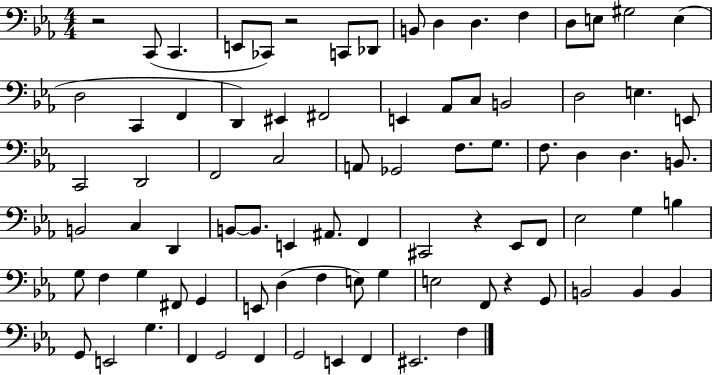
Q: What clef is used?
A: bass